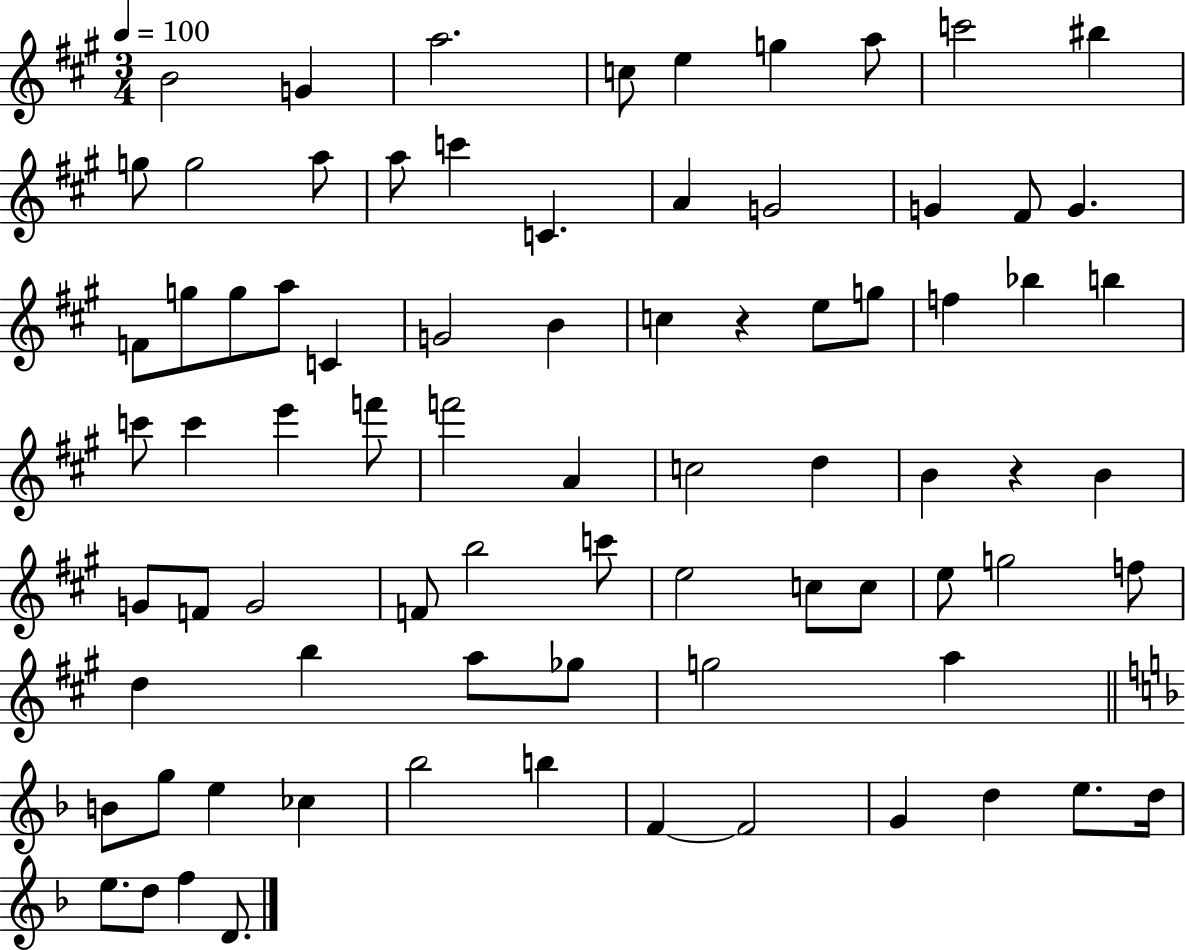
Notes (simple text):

B4/h G4/q A5/h. C5/e E5/q G5/q A5/e C6/h B#5/q G5/e G5/h A5/e A5/e C6/q C4/q. A4/q G4/h G4/q F#4/e G4/q. F4/e G5/e G5/e A5/e C4/q G4/h B4/q C5/q R/q E5/e G5/e F5/q Bb5/q B5/q C6/e C6/q E6/q F6/e F6/h A4/q C5/h D5/q B4/q R/q B4/q G4/e F4/e G4/h F4/e B5/h C6/e E5/h C5/e C5/e E5/e G5/h F5/e D5/q B5/q A5/e Gb5/e G5/h A5/q B4/e G5/e E5/q Cb5/q Bb5/h B5/q F4/q F4/h G4/q D5/q E5/e. D5/s E5/e. D5/e F5/q D4/e.